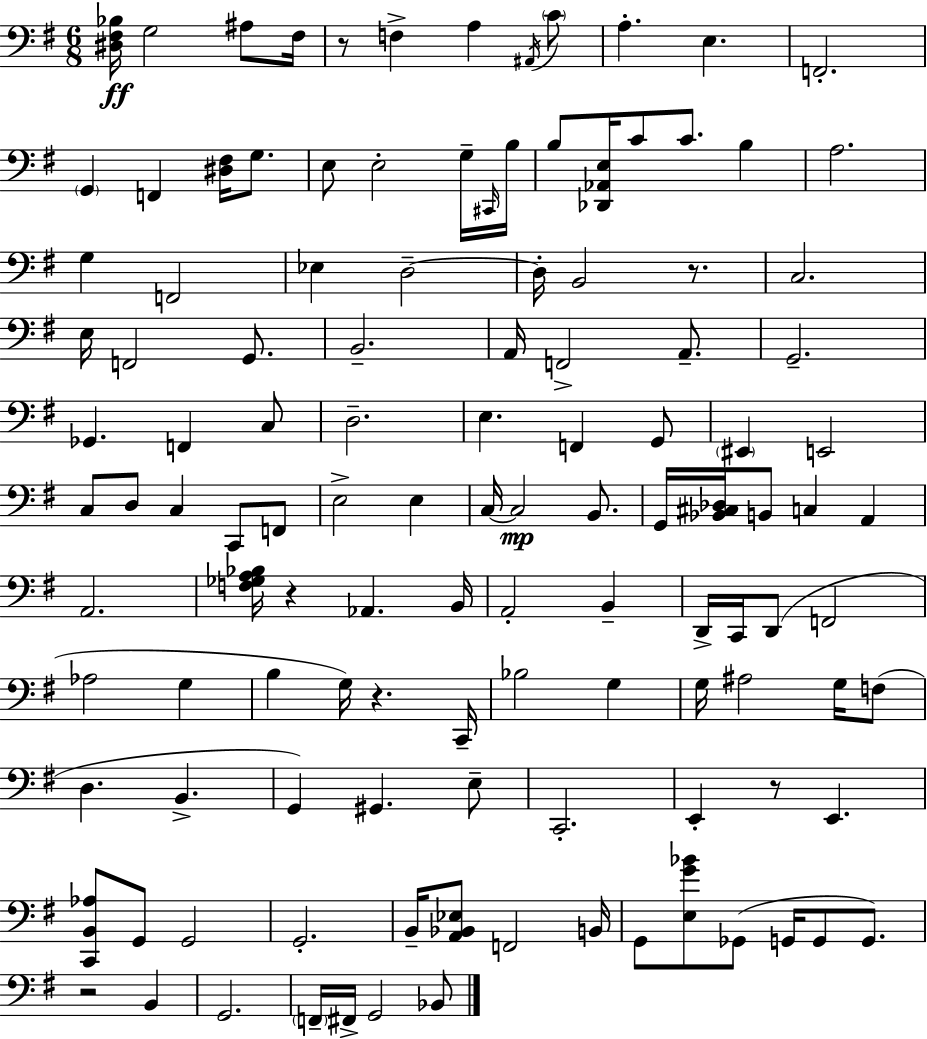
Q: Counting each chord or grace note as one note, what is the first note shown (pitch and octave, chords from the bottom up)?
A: [D#3,F#3,Bb3]